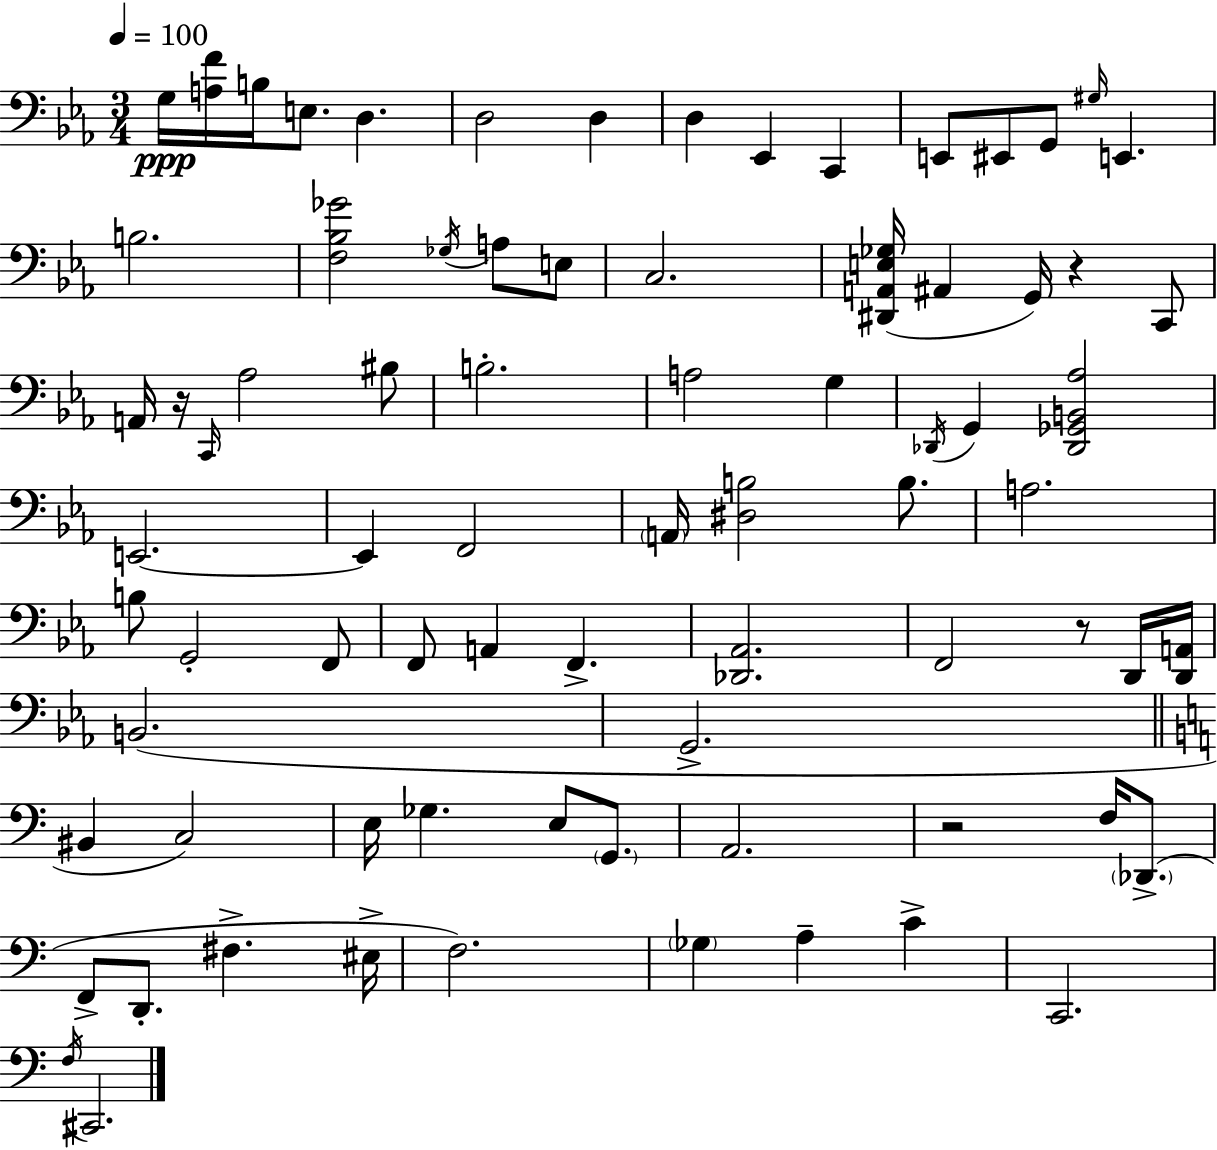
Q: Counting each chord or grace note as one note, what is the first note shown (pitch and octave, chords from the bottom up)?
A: G3